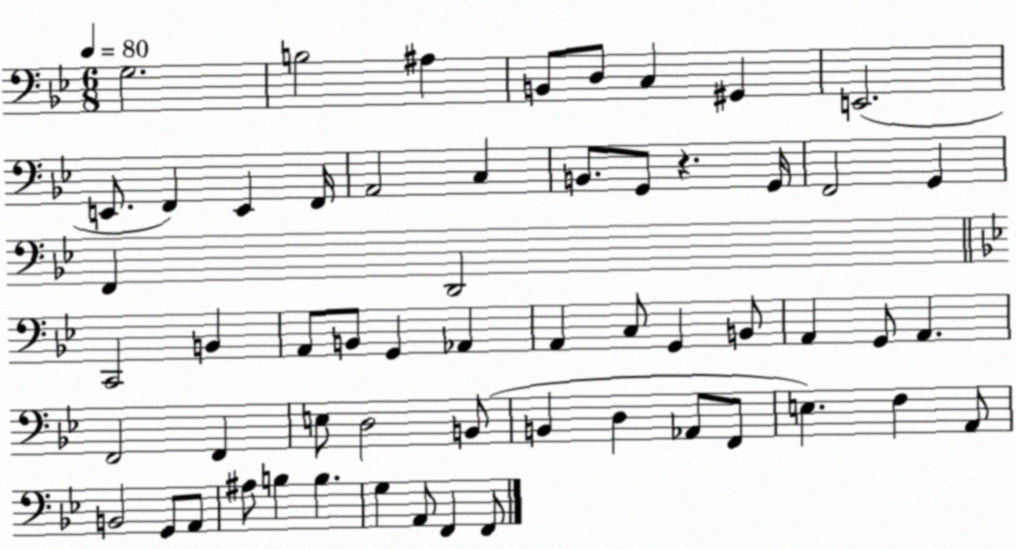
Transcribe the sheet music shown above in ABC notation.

X:1
T:
M:6/8
L:1/8
Q:1/4=80
K:Bb clef=bass
G,6 | =B,4 ^A,2 | =B,, D, C,2 ^G,,2 | (=E,,6 |
=E,,3/2 F,,2) =E,,2 F,,/2 | A,,4 C,2 | =B,,3/2 G,, z3 G,,/2 | F,,4 G,,2 |
F,,2 D,,4 ||
K:Bb clef=bass
C,,4 =B,,2 | A,, =B,, G,,2 _A,,2 | A,,2 C, G,,2 =B,, | A,,2 G,, A,,3 |
F,,4 F,,2 | =E, D,4 (=B,, | =B,,2 D,2 _A,, F,, | =E,3) F,2 A,, |
=B,,4 G,, A,, | ^A, =B,2 =B,3 | G,2 A,, F,,2 F,, |]